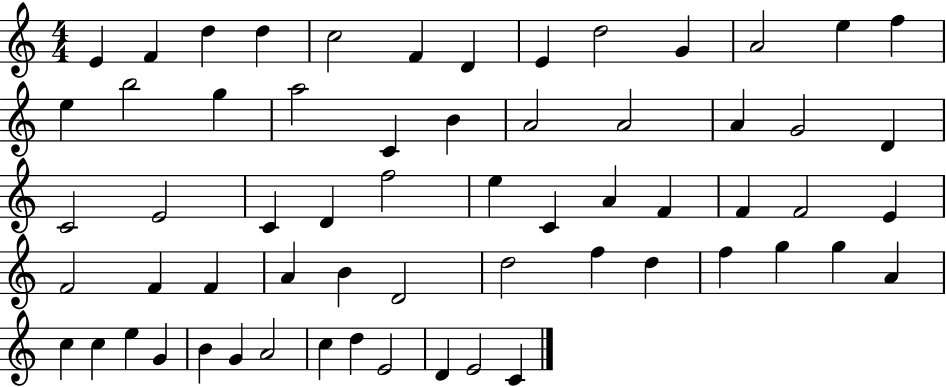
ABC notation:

X:1
T:
M:4/4
L:1/8
K:C
E2 F2 d2 d2 | c4 F2 D2 | E2 d4 G2 | A4 e2 f2 |
e2 b4 g2 | a4 C2 B2 | A4 A4 | A2 G4 D2 |
C4 E4 | C2 D2 f4 | e2 C2 A2 F2 | F2 F4 E2 |
F4 F2 F2 | A2 B2 D4 | d4 f2 d2 | f2 g2 g2 A2 |
c2 c2 e2 G2 | B2 G2 A4 | c2 d2 E4 | D2 E4 C2 |]